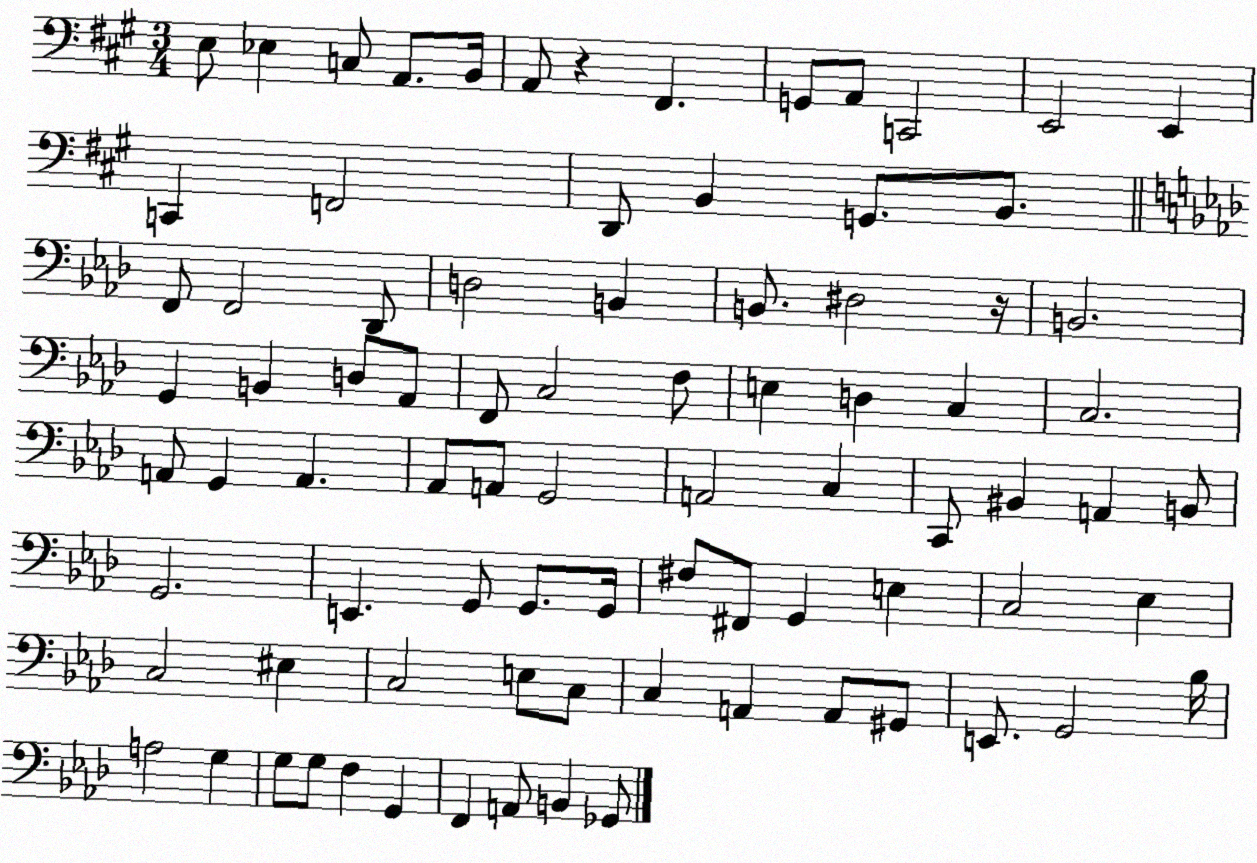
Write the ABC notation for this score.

X:1
T:
M:3/4
L:1/8
K:A clef=bass
E, _E,2 =C, A,,3/2 B,,/2 | A,, z2 F,,3 | =G,, A,, =C,,4 | E,,4 E,,2 |
=C,,2 =F,,4 | D,, B,,2 =G,,3/2 B,,3/2 ||
K:Fm clef=bass
F,, F,,4 D,, | =D,4 =B,,2 | =B,,3/2 ^D,4 z/2 | =B,,6 |
G,,2 =B,,2 =D, A,, | F,, C,4 F, | =E,2 =D,2 C,2 | C,6 |
=A,, G,,2 =A,,3 | A,, =A,, G,,4 | =A,,4 C,2 | C,, ^B,,2 =A,,2 =B,, |
G,,6 | =E,,3 G,, G,,3/2 G,,/2 | ^F, ^F,, G,,2 =E,2 | C,4 E,2 |
C,4 ^E,2 | C,4 =E, C, | C,2 =A,,2 =A,, ^G,, | =E,,3/2 G,,4 B,/2 |
=A,4 G,2 | G, G, F,2 G,,2 | F,,2 =A,, =B,,2 _G,, |]